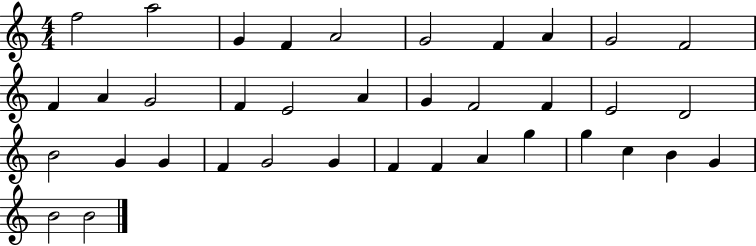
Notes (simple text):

F5/h A5/h G4/q F4/q A4/h G4/h F4/q A4/q G4/h F4/h F4/q A4/q G4/h F4/q E4/h A4/q G4/q F4/h F4/q E4/h D4/h B4/h G4/q G4/q F4/q G4/h G4/q F4/q F4/q A4/q G5/q G5/q C5/q B4/q G4/q B4/h B4/h